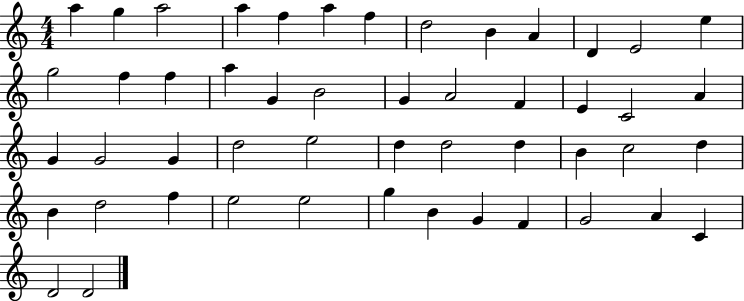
{
  \clef treble
  \numericTimeSignature
  \time 4/4
  \key c \major
  a''4 g''4 a''2 | a''4 f''4 a''4 f''4 | d''2 b'4 a'4 | d'4 e'2 e''4 | \break g''2 f''4 f''4 | a''4 g'4 b'2 | g'4 a'2 f'4 | e'4 c'2 a'4 | \break g'4 g'2 g'4 | d''2 e''2 | d''4 d''2 d''4 | b'4 c''2 d''4 | \break b'4 d''2 f''4 | e''2 e''2 | g''4 b'4 g'4 f'4 | g'2 a'4 c'4 | \break d'2 d'2 | \bar "|."
}